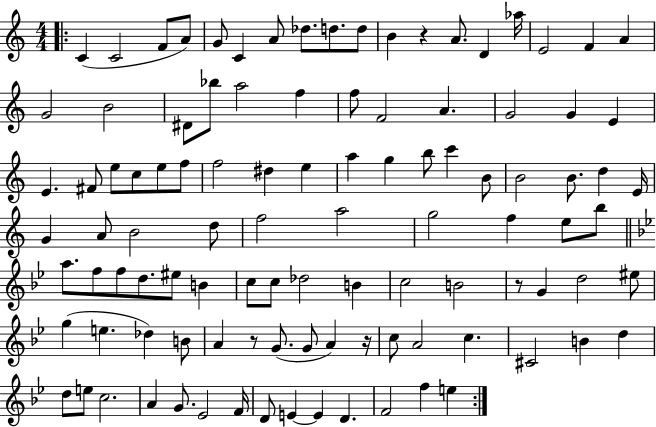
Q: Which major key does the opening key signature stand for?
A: C major